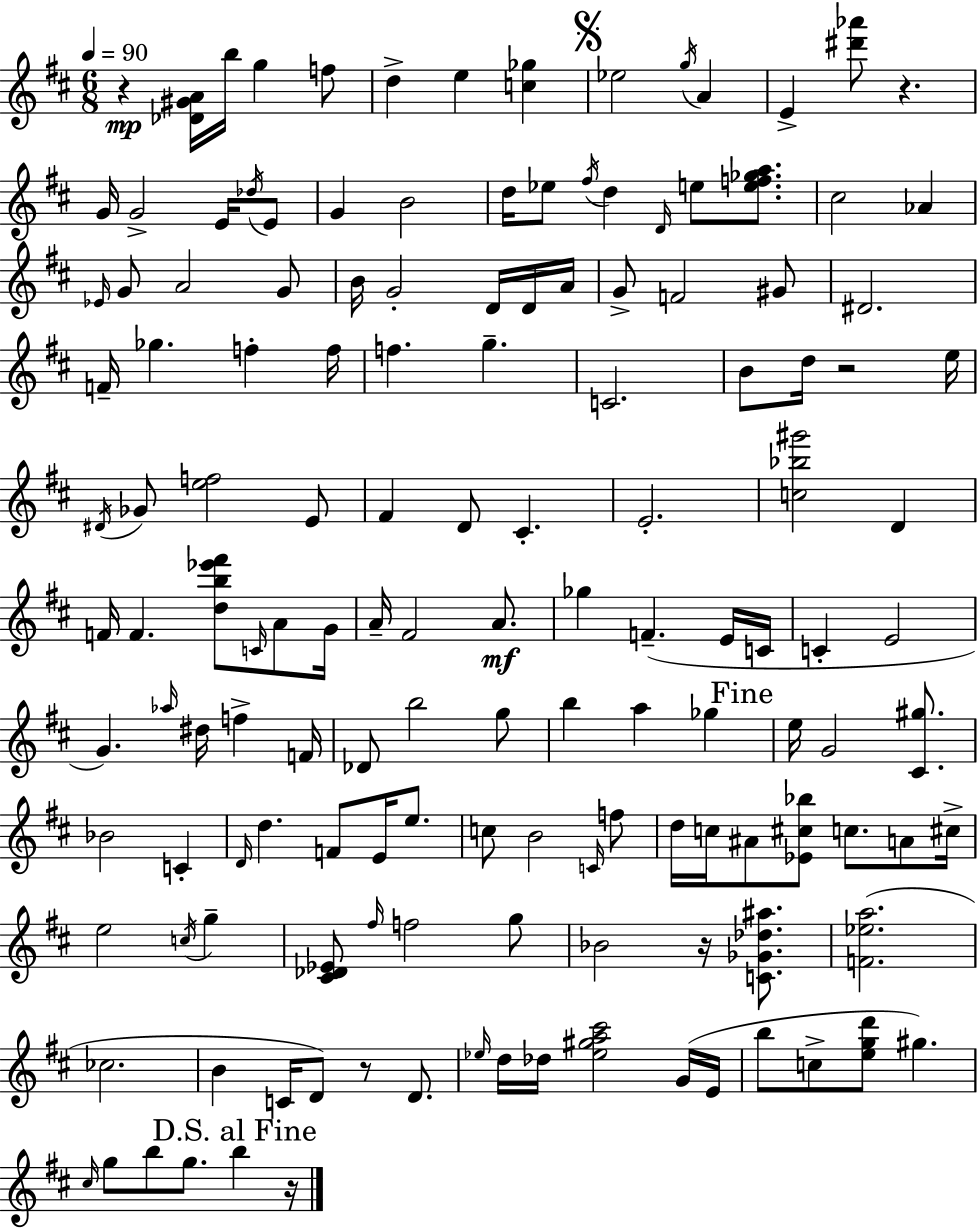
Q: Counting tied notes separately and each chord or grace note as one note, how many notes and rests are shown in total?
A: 144